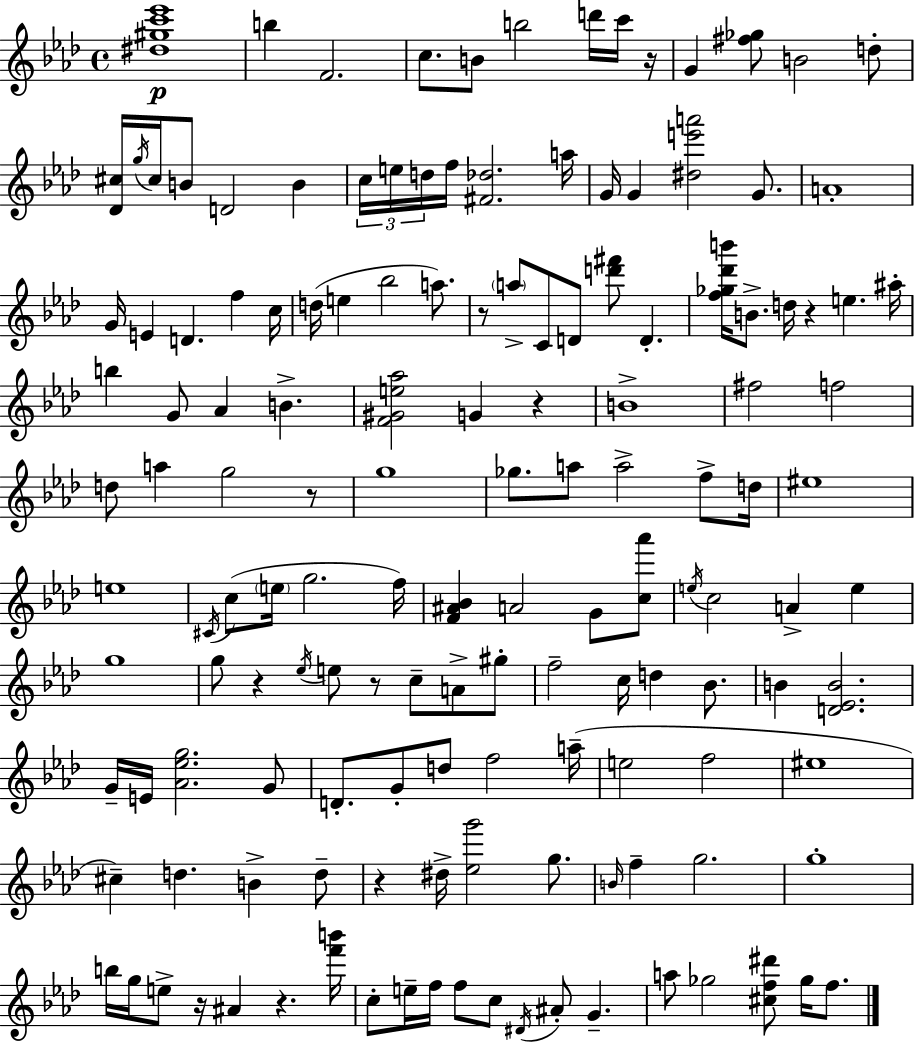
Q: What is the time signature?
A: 4/4